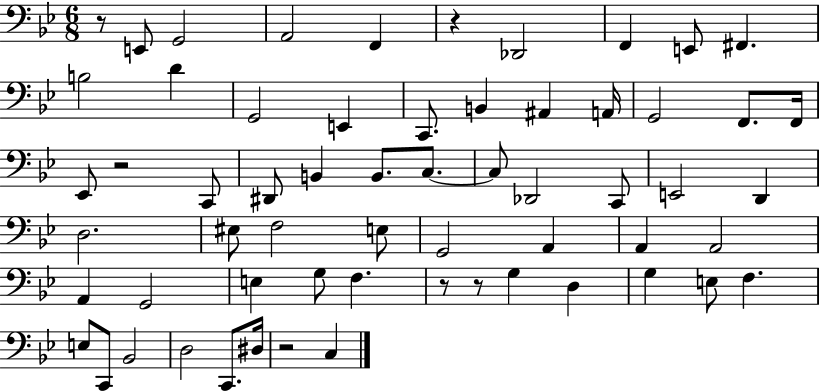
R/e E2/e G2/h A2/h F2/q R/q Db2/h F2/q E2/e F#2/q. B3/h D4/q G2/h E2/q C2/e. B2/q A#2/q A2/s G2/h F2/e. F2/s Eb2/e R/h C2/e D#2/e B2/q B2/e. C3/e. C3/e Db2/h C2/e E2/h D2/q D3/h. E#3/e F3/h E3/e G2/h A2/q A2/q A2/h A2/q G2/h E3/q G3/e F3/q. R/e R/e G3/q D3/q G3/q E3/e F3/q. E3/e C2/e Bb2/h D3/h C2/e. D#3/s R/h C3/q